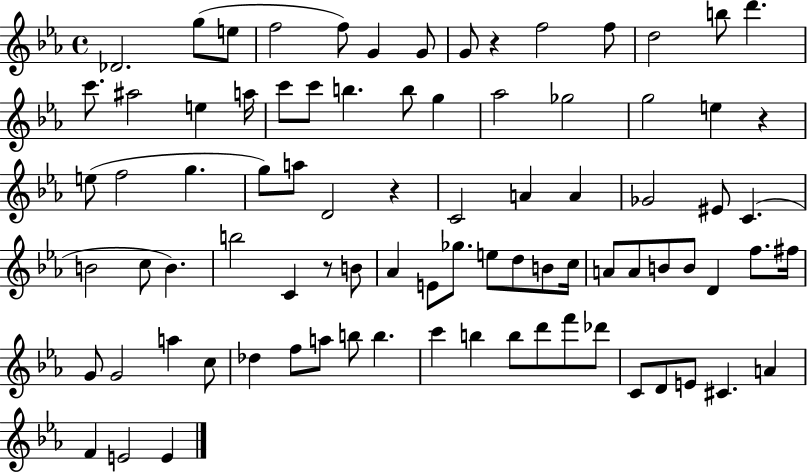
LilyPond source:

{
  \clef treble
  \time 4/4
  \defaultTimeSignature
  \key ees \major
  des'2. g''8( e''8 | f''2 f''8) g'4 g'8 | g'8 r4 f''2 f''8 | d''2 b''8 d'''4. | \break c'''8. ais''2 e''4 a''16 | c'''8 c'''8 b''4. b''8 g''4 | aes''2 ges''2 | g''2 e''4 r4 | \break e''8( f''2 g''4. | g''8) a''8 d'2 r4 | c'2 a'4 a'4 | ges'2 eis'8 c'4.( | \break b'2 c''8 b'4.) | b''2 c'4 r8 b'8 | aes'4 e'8 ges''8. e''8 d''8 b'8 c''16 | a'8 a'8 b'8 b'8 d'4 f''8. fis''16 | \break g'8 g'2 a''4 c''8 | des''4 f''8 a''8 b''8 b''4. | c'''4 b''4 b''8 d'''8 f'''8 des'''8 | c'8 d'8 e'8 cis'4. a'4 | \break f'4 e'2 e'4 | \bar "|."
}